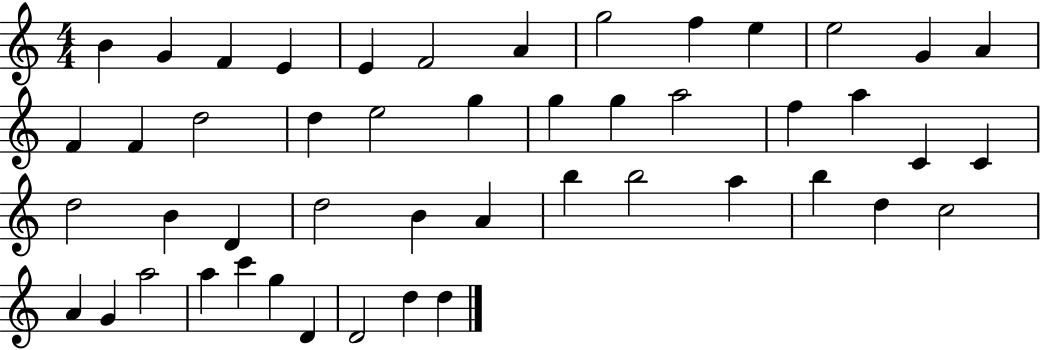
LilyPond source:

{
  \clef treble
  \numericTimeSignature
  \time 4/4
  \key c \major
  b'4 g'4 f'4 e'4 | e'4 f'2 a'4 | g''2 f''4 e''4 | e''2 g'4 a'4 | \break f'4 f'4 d''2 | d''4 e''2 g''4 | g''4 g''4 a''2 | f''4 a''4 c'4 c'4 | \break d''2 b'4 d'4 | d''2 b'4 a'4 | b''4 b''2 a''4 | b''4 d''4 c''2 | \break a'4 g'4 a''2 | a''4 c'''4 g''4 d'4 | d'2 d''4 d''4 | \bar "|."
}